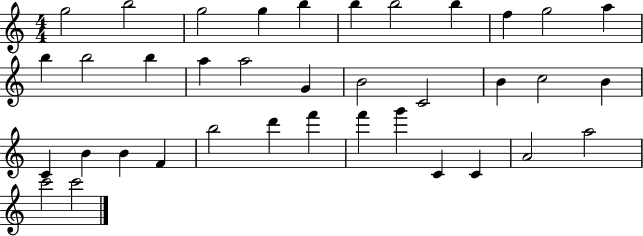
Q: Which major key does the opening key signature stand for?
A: C major